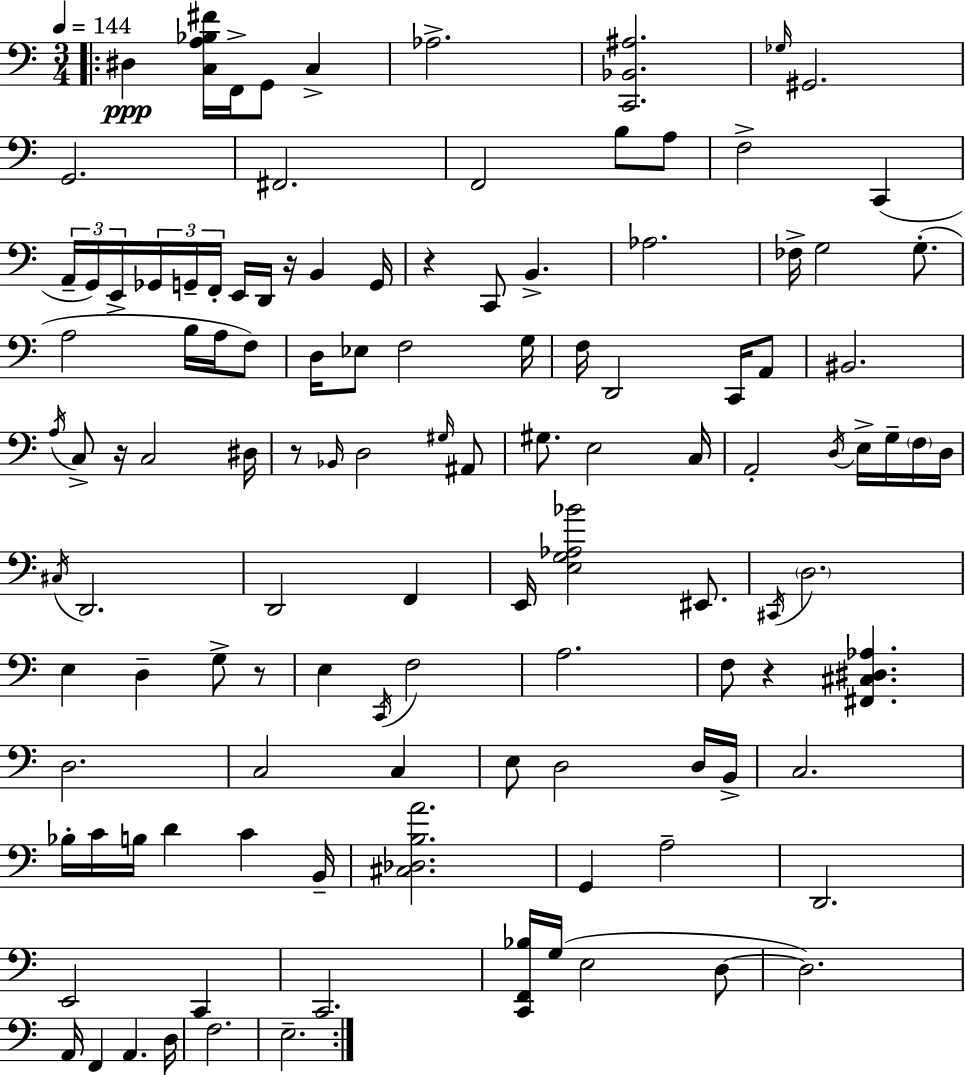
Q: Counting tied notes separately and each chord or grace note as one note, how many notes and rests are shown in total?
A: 118